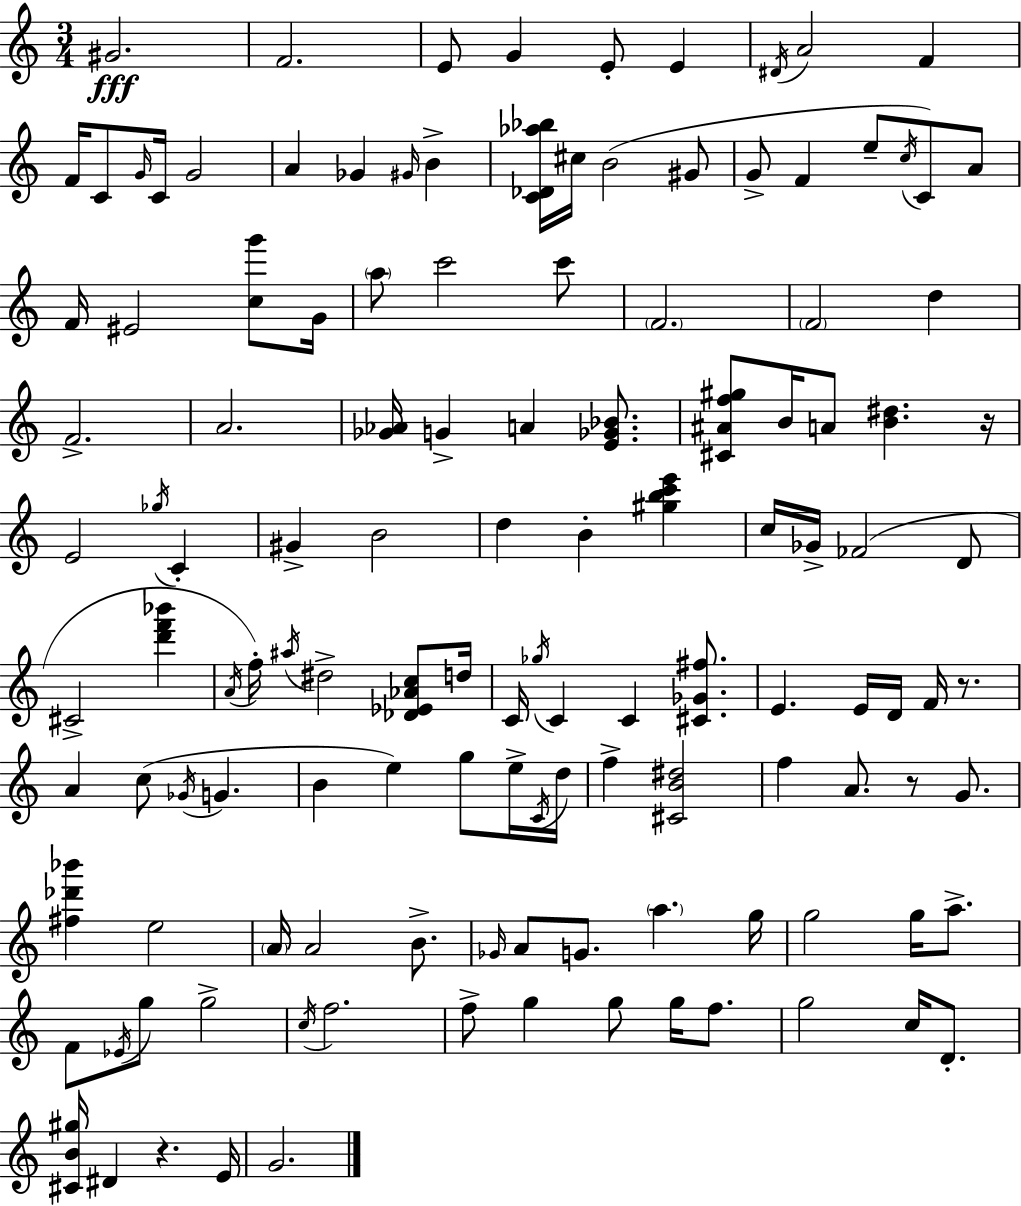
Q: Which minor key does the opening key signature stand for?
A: A minor